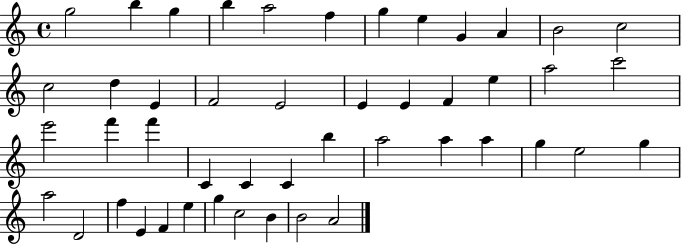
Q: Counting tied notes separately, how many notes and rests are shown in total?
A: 47